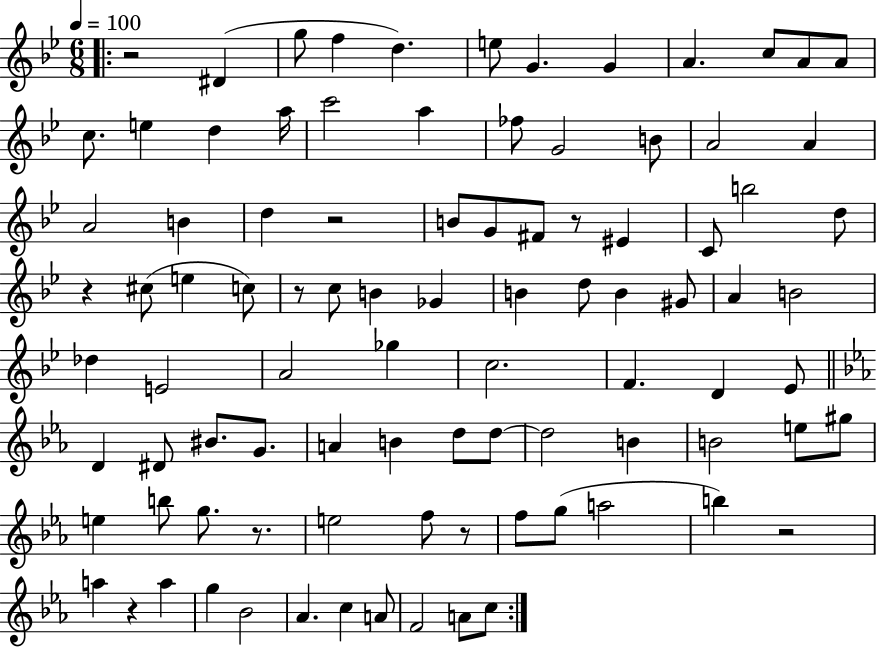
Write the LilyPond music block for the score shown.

{
  \clef treble
  \numericTimeSignature
  \time 6/8
  \key bes \major
  \tempo 4 = 100
  \repeat volta 2 { \bar ".|:" r2 dis'4( | g''8 f''4 d''4.) | e''8 g'4. g'4 | a'4. c''8 a'8 a'8 | \break c''8. e''4 d''4 a''16 | c'''2 a''4 | fes''8 g'2 b'8 | a'2 a'4 | \break a'2 b'4 | d''4 r2 | b'8 g'8 fis'8 r8 eis'4 | c'8 b''2 d''8 | \break r4 cis''8( e''4 c''8) | r8 c''8 b'4 ges'4 | b'4 d''8 b'4 gis'8 | a'4 b'2 | \break des''4 e'2 | a'2 ges''4 | c''2. | f'4. d'4 ees'8 | \break \bar "||" \break \key c \minor d'4 dis'8 bis'8. g'8. | a'4 b'4 d''8 d''8~ | d''2 b'4 | b'2 e''8 gis''8 | \break e''4 b''8 g''8. r8. | e''2 f''8 r8 | f''8 g''8( a''2 | b''4) r2 | \break a''4 r4 a''4 | g''4 bes'2 | aes'4. c''4 a'8 | f'2 a'8 c''8 | \break }
}